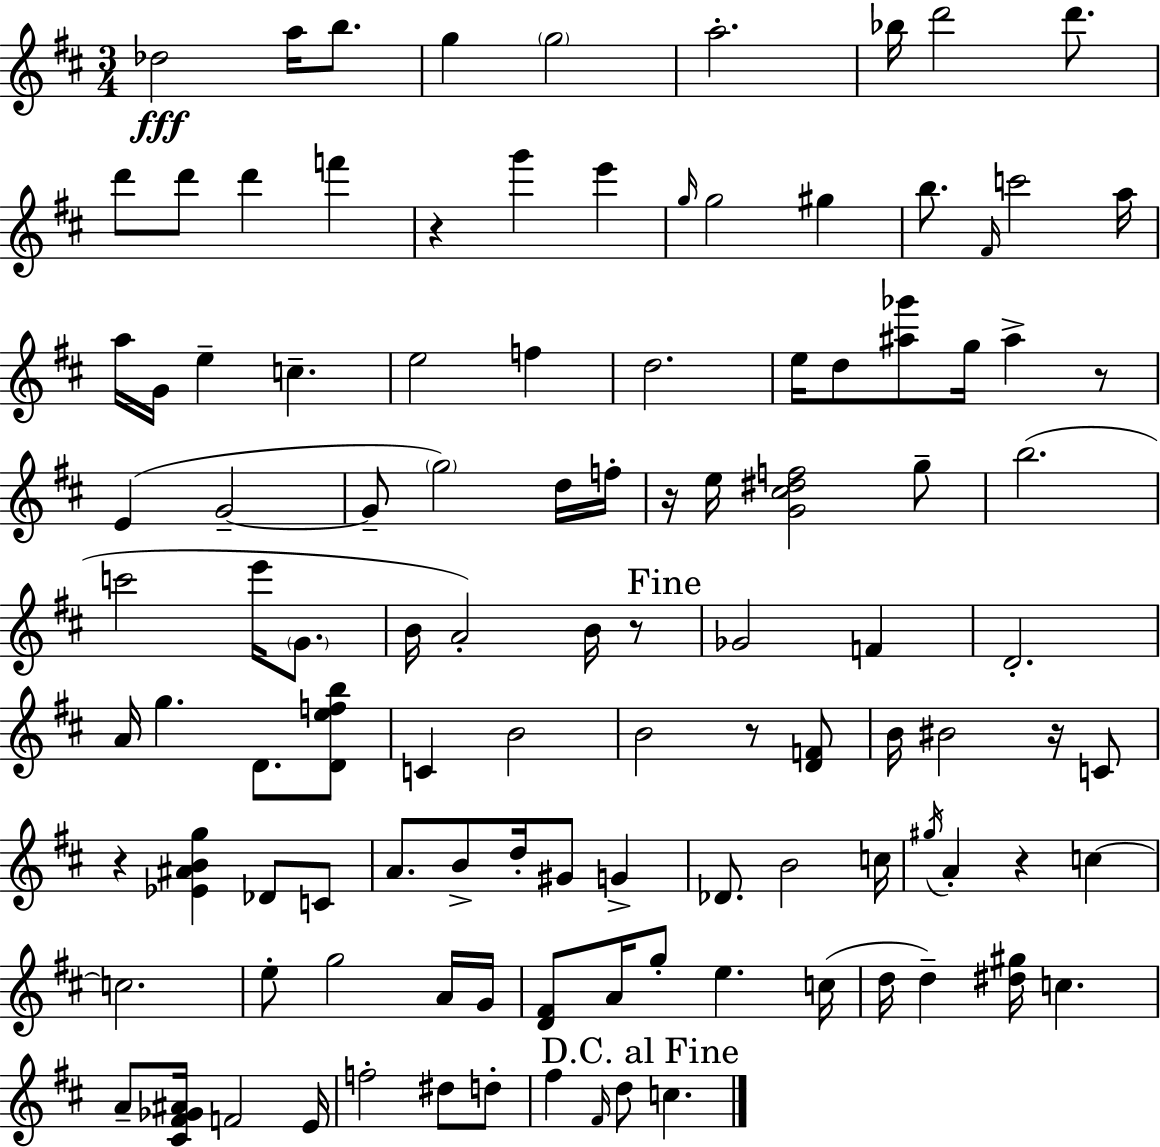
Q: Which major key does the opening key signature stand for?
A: D major